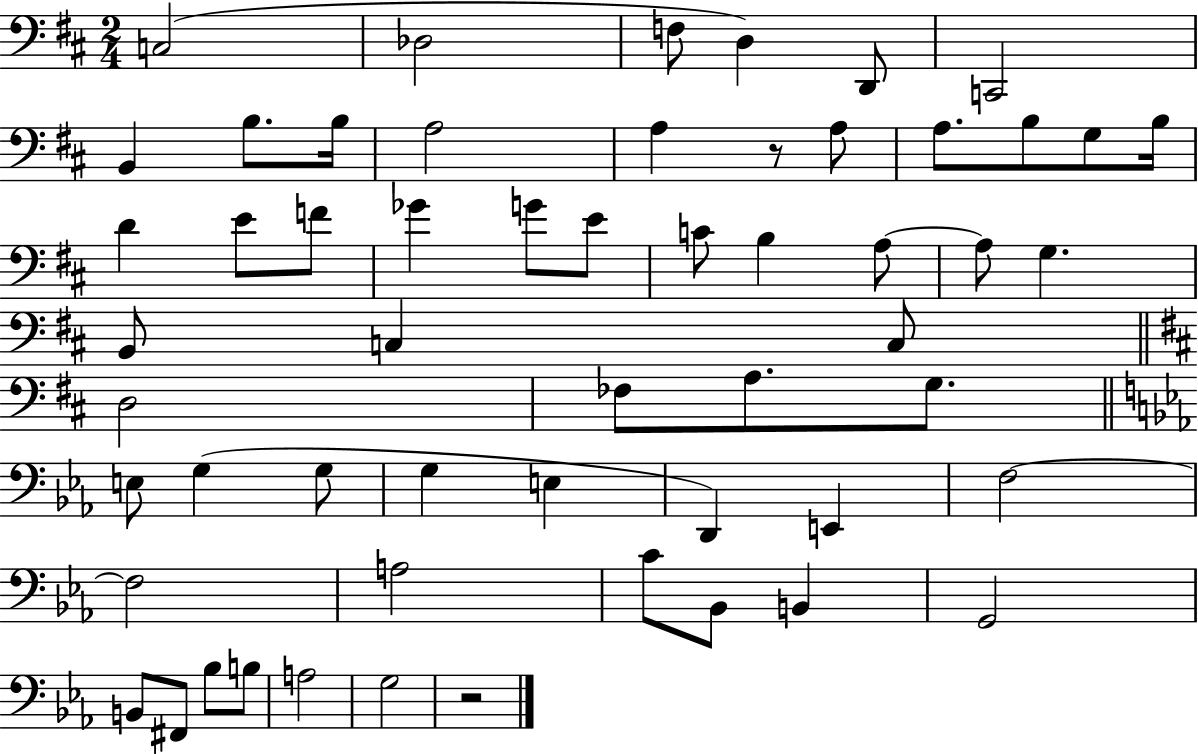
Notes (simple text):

C3/h Db3/h F3/e D3/q D2/e C2/h B2/q B3/e. B3/s A3/h A3/q R/e A3/e A3/e. B3/e G3/e B3/s D4/q E4/e F4/e Gb4/q G4/e E4/e C4/e B3/q A3/e A3/e G3/q. B2/e C3/q C3/e D3/h Fb3/e A3/e. G3/e. E3/e G3/q G3/e G3/q E3/q D2/q E2/q F3/h F3/h A3/h C4/e Bb2/e B2/q G2/h B2/e F#2/e Bb3/e B3/e A3/h G3/h R/h